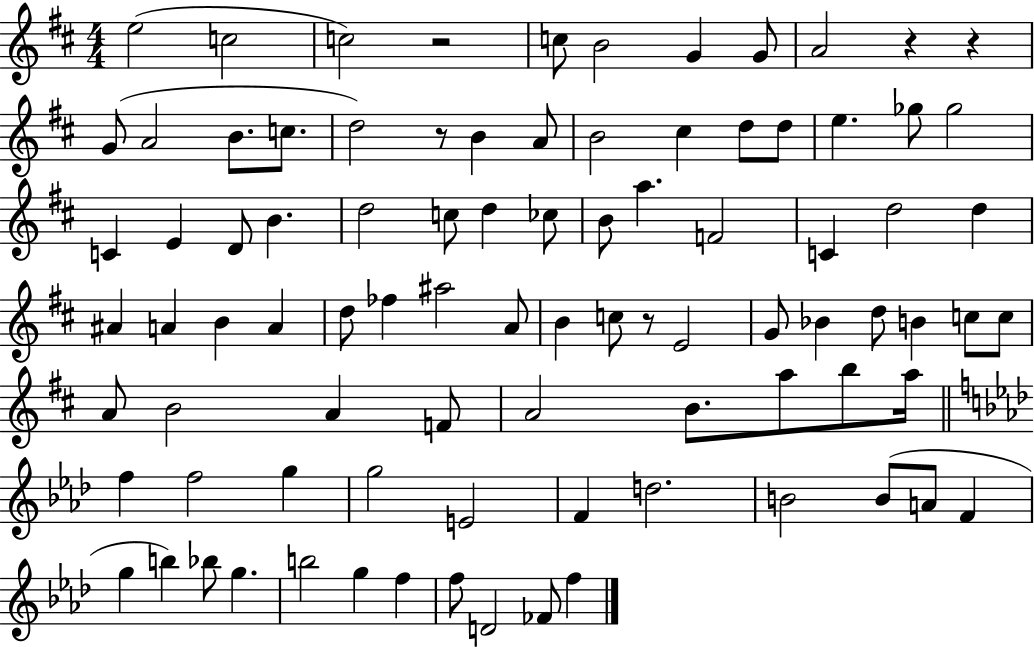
X:1
T:
M:4/4
L:1/8
K:D
(e4 =c4 | =c4) z4 | =c B4 G2 G | A4 z2 z2 |
(G A4 B3/2 =c3/2 | d4) z B2 A | B4 c2 d d | e3 _g _g4 |
=C2 E2 D B3 | d4 =c d2 _c | B a3 =F4 | =C2 d4 d2 |
^A2 =A2 B2 =A2 | d _f2 ^a4 =A | B2 =c z E4 | G _B2 d =B2 =c =c |
A B4 A2 =F | A4 B3/2 a b a/2 ||
K:Ab
f2 f4 g2 | g4 =E4 | F2 =d6 | =B4 (=B =A F2 |
g2 =b2) _b g3 | =b4 g2 f2 | f =D4 _F =f2 |]